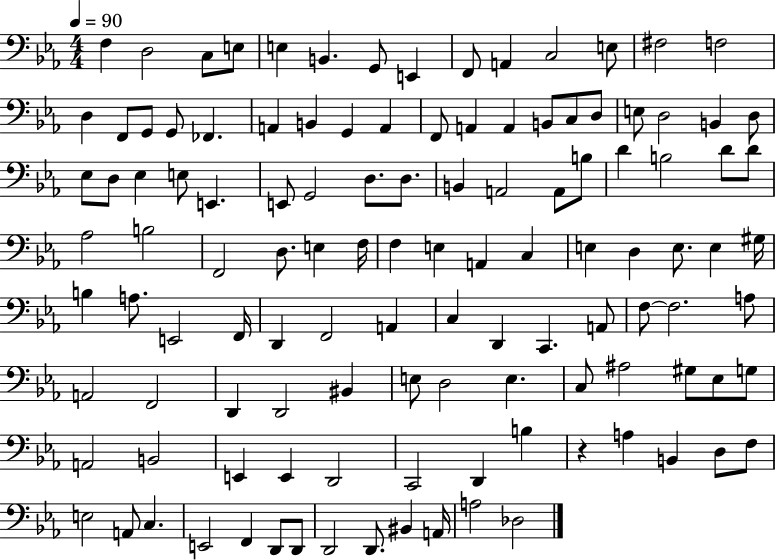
X:1
T:
M:4/4
L:1/8
Q:1/4=90
K:Eb clef=bass
F,2 D,4 C, =E, | =E,2 =B,,3 G,, =E,,2 | F,, =A,,2 C,4 =E, | ^F,4 =F,4 |
D,2 F,, G,, G,, _F,,3 | =A,,2 =B,,2 G,,2 =A,,2 | F,, =A,,2 =A,,2 =B,, C, D, | =E, D,4 =B,,2 D, |
E, D, E,2 =E, =E,,3 | =E,, G,,4 D,3/2 D,3/2 | =B,,2 =A,,4 =A,, =B, | D2 =B,4 D D |
A,4 =B,4 | F,,4 D,3/2 =E,2 F,/2 | F,2 =E,2 =A,,2 C,2 | =E,2 D,2 =E,3/2 =E,2 ^G,/2 |
=B,2 =A,3/2 =E,,4 F,,/2 | D,,2 F,,4 =A,,2 | C,2 D,,2 C,,3 =A,, | F,- F,6 =A, |
=A,,4 F,,4 | D,,2 D,,4 ^B,,2 | =E, D,4 =E,3 | C, ^A,4 ^G, E, =G, |
=A,,4 =B,,4 | =E,,2 =E,,2 D,,4 | C,,4 D,,2 =B,2 | z2 =A,2 =B,,2 D, F, |
=E,4 =A,, C,3 | =E,,4 F,,2 D,, D,, | D,,4 D,,3/2 ^B,,2 =A,,/2 | =A,4 _D,4 |]